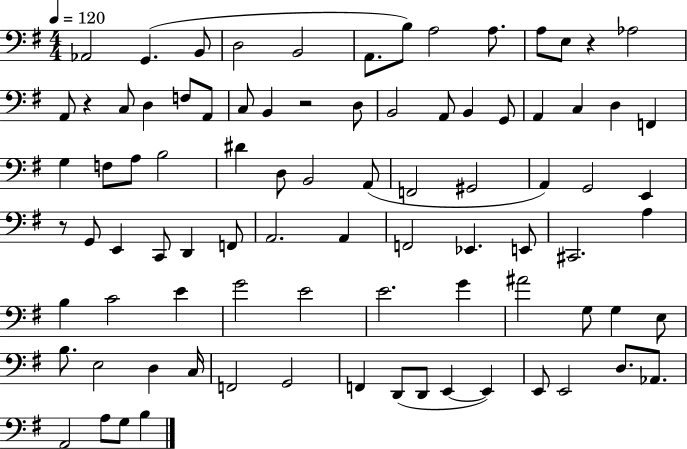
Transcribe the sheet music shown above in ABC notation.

X:1
T:
M:4/4
L:1/8
Q:1/4=120
K:G clef=bass
_A,,4 (G,,3 B,, | D,4 B,,4 | A,,3/2 B,) A,4 A,3/2 | A, E, z2 _A,4 |
A,, z2 C, D,2 =F, A,, | C, B,,2 z4 D, | B,,4 A,, B,,2 G,, | A,,2 C,2 D,2 =F,,2 |
G,2 =F, A, B,4 | ^D2 =D, B,,4 (A,, | =F,,4 ^G,,4 | A,,2) G,,4 E,,2 |
z G,, E,,2 C,, D,,2 =F,, | A,,6 A,,2 | =F,,4 _E,,3 =E,, | ^C,,6 A,2 |
B,2 C4 E2 | G4 E4 | E6 G2 | ^A4 G, G,2 E, |
B,3/2 E,4 D,2 C,/2 | =F,,4 G,,4 | =F,,2 (D,, D,, E,,2- E,,2) | E,, E,,4 D,3/2 _A,,3/2 |
A,,4 A, G, B,2 |]